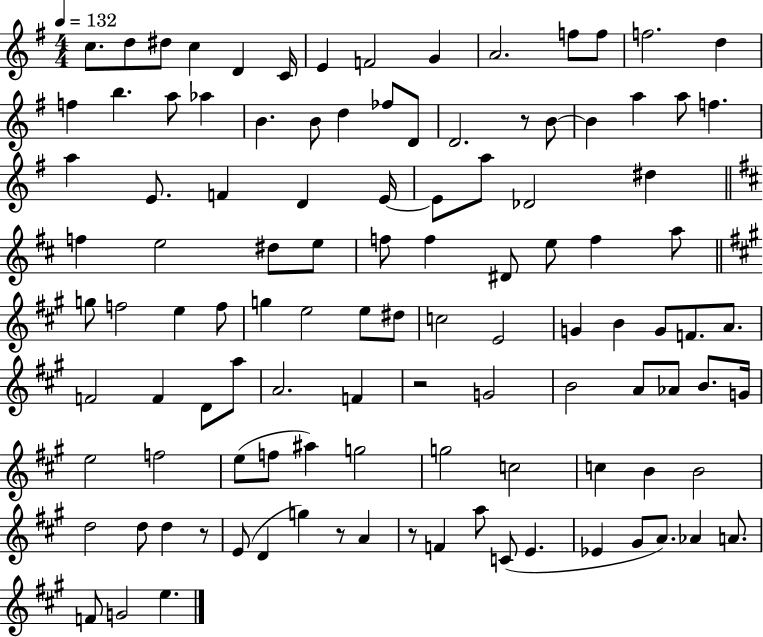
C5/e. D5/e D#5/e C5/q D4/q C4/s E4/q F4/h G4/q A4/h. F5/e F5/e F5/h. D5/q F5/q B5/q. A5/e Ab5/q B4/q. B4/e D5/q Fb5/e D4/e D4/h. R/e B4/e B4/q A5/q A5/e F5/q. A5/q E4/e. F4/q D4/q E4/s E4/e A5/e Db4/h D#5/q F5/q E5/h D#5/e E5/e F5/e F5/q D#4/e E5/e F5/q A5/e G5/e F5/h E5/q F5/e G5/q E5/h E5/e D#5/e C5/h E4/h G4/q B4/q G4/e F4/e. A4/e. F4/h F4/q D4/e A5/e A4/h. F4/q R/h G4/h B4/h A4/e Ab4/e B4/e. G4/s E5/h F5/h E5/e F5/e A#5/q G5/h G5/h C5/h C5/q B4/q B4/h D5/h D5/e D5/q R/e E4/e D4/q G5/q R/e A4/q R/e F4/q A5/e C4/e E4/q. Eb4/q G#4/e A4/e. Ab4/q A4/e. F4/e G4/h E5/q.